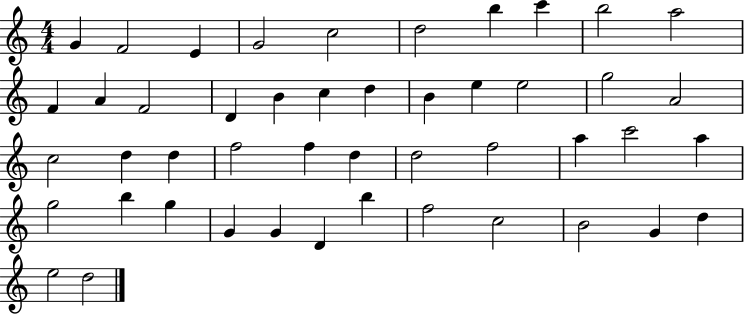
G4/q F4/h E4/q G4/h C5/h D5/h B5/q C6/q B5/h A5/h F4/q A4/q F4/h D4/q B4/q C5/q D5/q B4/q E5/q E5/h G5/h A4/h C5/h D5/q D5/q F5/h F5/q D5/q D5/h F5/h A5/q C6/h A5/q G5/h B5/q G5/q G4/q G4/q D4/q B5/q F5/h C5/h B4/h G4/q D5/q E5/h D5/h